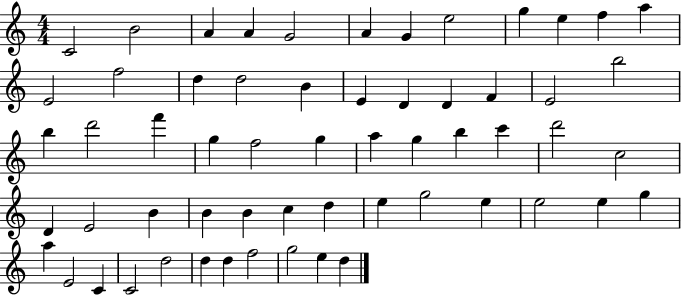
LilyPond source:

{
  \clef treble
  \numericTimeSignature
  \time 4/4
  \key c \major
  c'2 b'2 | a'4 a'4 g'2 | a'4 g'4 e''2 | g''4 e''4 f''4 a''4 | \break e'2 f''2 | d''4 d''2 b'4 | e'4 d'4 d'4 f'4 | e'2 b''2 | \break b''4 d'''2 f'''4 | g''4 f''2 g''4 | a''4 g''4 b''4 c'''4 | d'''2 c''2 | \break d'4 e'2 b'4 | b'4 b'4 c''4 d''4 | e''4 g''2 e''4 | e''2 e''4 g''4 | \break a''4 e'2 c'4 | c'2 d''2 | d''4 d''4 f''2 | g''2 e''4 d''4 | \break \bar "|."
}